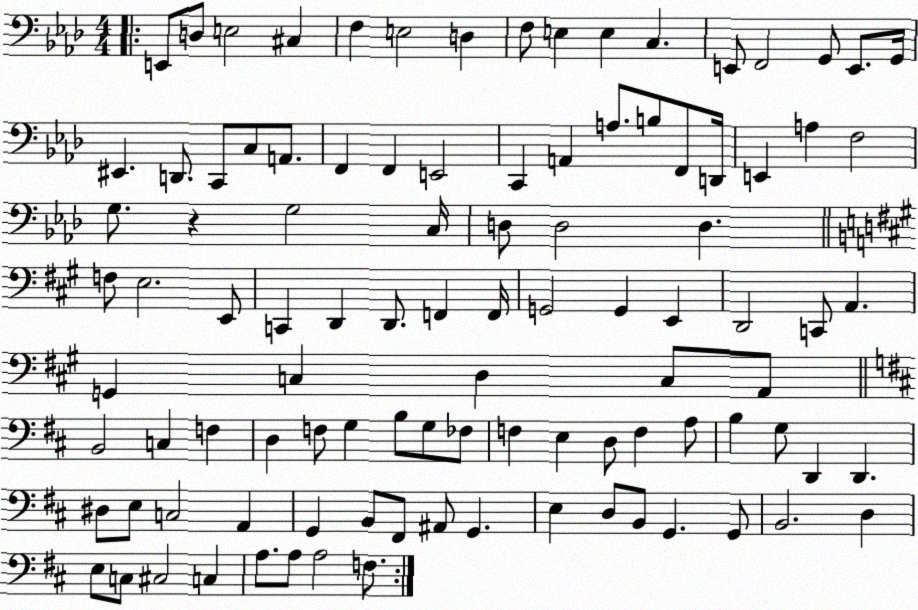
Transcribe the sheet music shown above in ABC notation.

X:1
T:
M:4/4
L:1/8
K:Ab clef=bass
|: =E,, =D, =E,4 ^C,2 | F,2 =E,4 =D,2 | F, =E,2 =E,2 C,3 | =E,, F,,4 G,, =E,,3/2 G,,/2 |
^E,,3 =D,,3/2 C,, C, =A,,3/2 | F,,2 F,,2 =E,,4 | C,,2 =A,,2 =A,3/2 =B, F,, =D,,/2 | =E,,2 =A,2 F,4 |
G,3/2 z2 G,4 C,/2 | =D, =D,4 =D,3 ||
K:A clef=bass
=F, E,6 E,, | =C,,2 D,,2 D,,3/2 =F,,2 =F,,/2 | =G,,4 =G,,2 E,,2 | D,,4 =C,, A,,3 |
=G,,2 =C,2 D,2 =C, A,, ||
K:D clef=bass
B,,4 =C,2 =F,2 | D,2 =F, G,2 B, G, _F, | =F,2 E,2 D, =F,2 A, | B,2 G, D,,2 D,,3 |
^D, E, =C,4 A,,2 | G,,2 B,, F,, ^A,, G,,3 | E,2 D, B,, G,,3 G,, | B,,6 D,2 |
E, =C, ^C,4 =C,2 | A,3/2 A, A,4 =F,3/2 :|